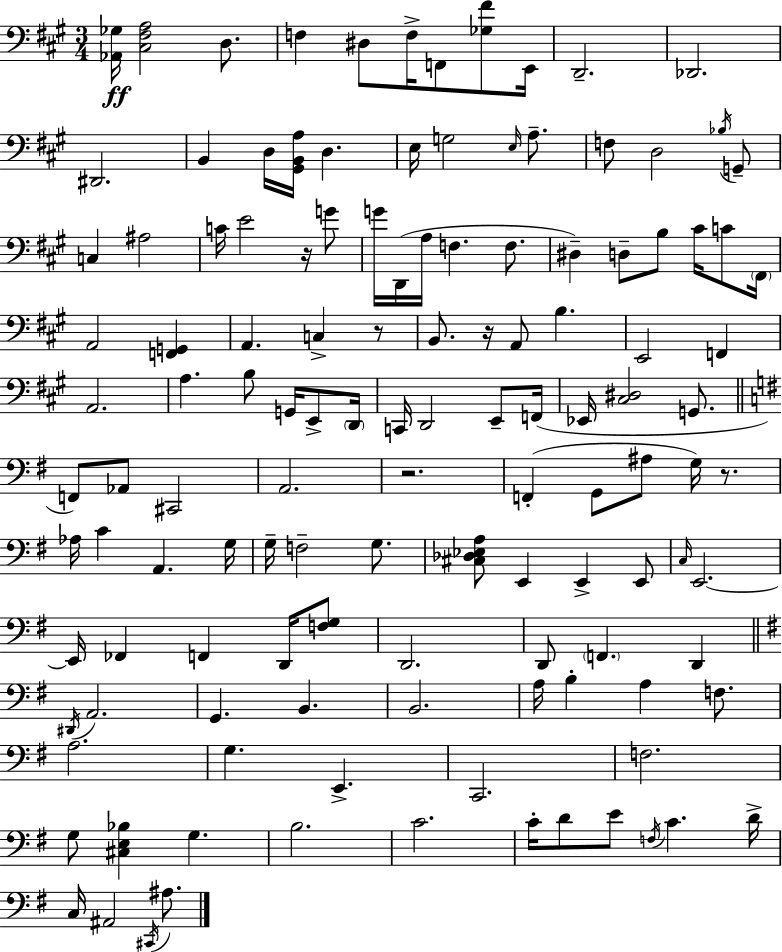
[Ab2,Gb3]/s [C#3,F#3,A3]/h D3/e. F3/q D#3/e F3/s F2/e [Gb3,F#4]/e E2/s D2/h. Db2/h. D#2/h. B2/q D3/s [G#2,B2,A3]/s D3/q. E3/s G3/h {E3/s} A3/e. F3/e D3/h {Bb3/s} G2/e C3/q A#3/h C4/s E4/h R/s G4/e G4/s D2/s A3/s F3/q. F3/e. D#3/q D3/e B3/e C#4/s C4/e F#2/s A2/h [F2,G2]/q A2/q. C3/q R/e B2/e. R/s A2/e B3/q. E2/h F2/q A2/h. A3/q. B3/e G2/s E2/e D2/s C2/s D2/h E2/e F2/s Eb2/s [C#3,D#3]/h G2/e. F2/e Ab2/e C#2/h A2/h. R/h. F2/q G2/e A#3/e G3/s R/e. Ab3/s C4/q A2/q. G3/s G3/s F3/h G3/e. [C#3,Db3,Eb3,A3]/e E2/q E2/q E2/e {C3/s} E2/h. E2/s Fb2/q F2/q D2/s [F3,G3]/e D2/h. D2/e F2/q. D2/q {D#2/s} A2/h. G2/q. B2/q. B2/h. A3/s B3/q A3/q F3/e. A3/h. G3/q. E2/q. C2/h. F3/h. G3/e [C#3,E3,Bb3]/q G3/q. B3/h. C4/h. C4/s D4/e E4/e {F3/s} C4/q. D4/s C3/s A#2/h {C#2/s} A#3/e.